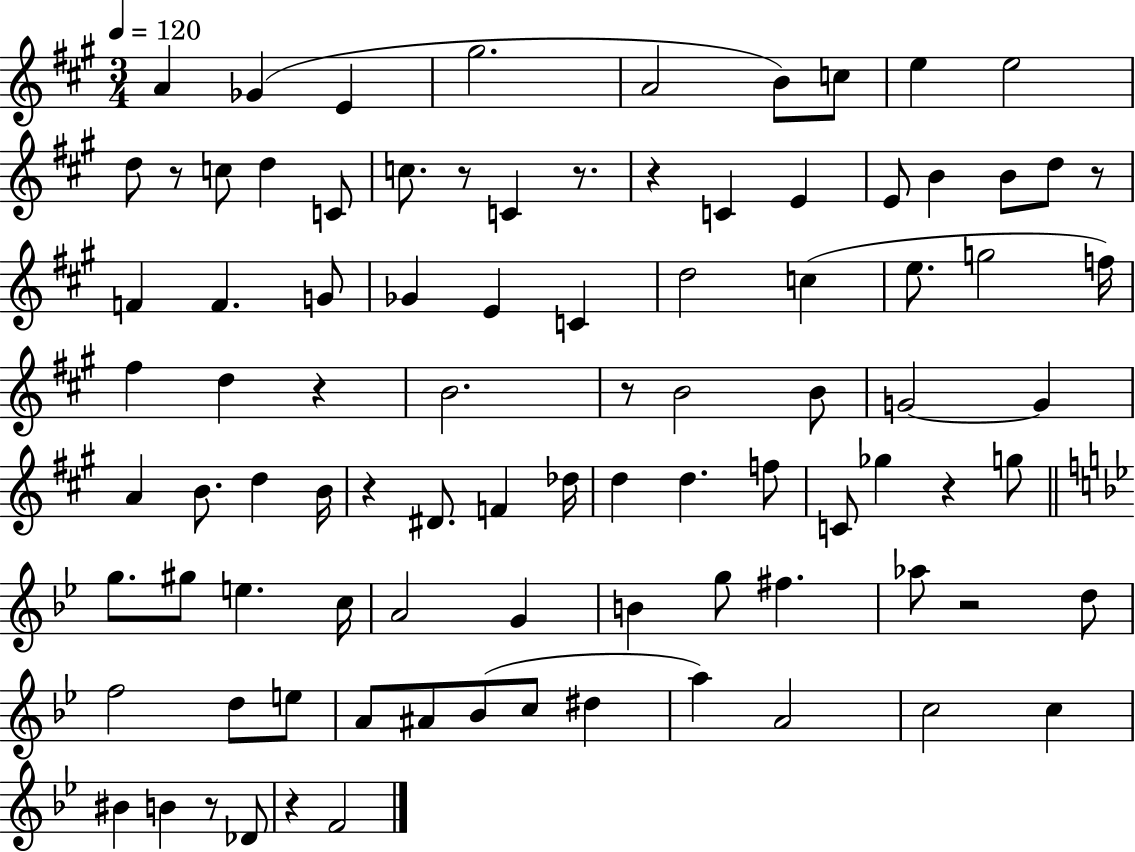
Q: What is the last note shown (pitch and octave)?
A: F4